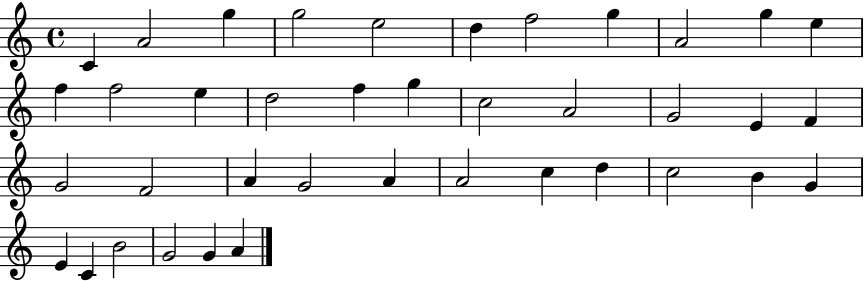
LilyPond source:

{
  \clef treble
  \time 4/4
  \defaultTimeSignature
  \key c \major
  c'4 a'2 g''4 | g''2 e''2 | d''4 f''2 g''4 | a'2 g''4 e''4 | \break f''4 f''2 e''4 | d''2 f''4 g''4 | c''2 a'2 | g'2 e'4 f'4 | \break g'2 f'2 | a'4 g'2 a'4 | a'2 c''4 d''4 | c''2 b'4 g'4 | \break e'4 c'4 b'2 | g'2 g'4 a'4 | \bar "|."
}